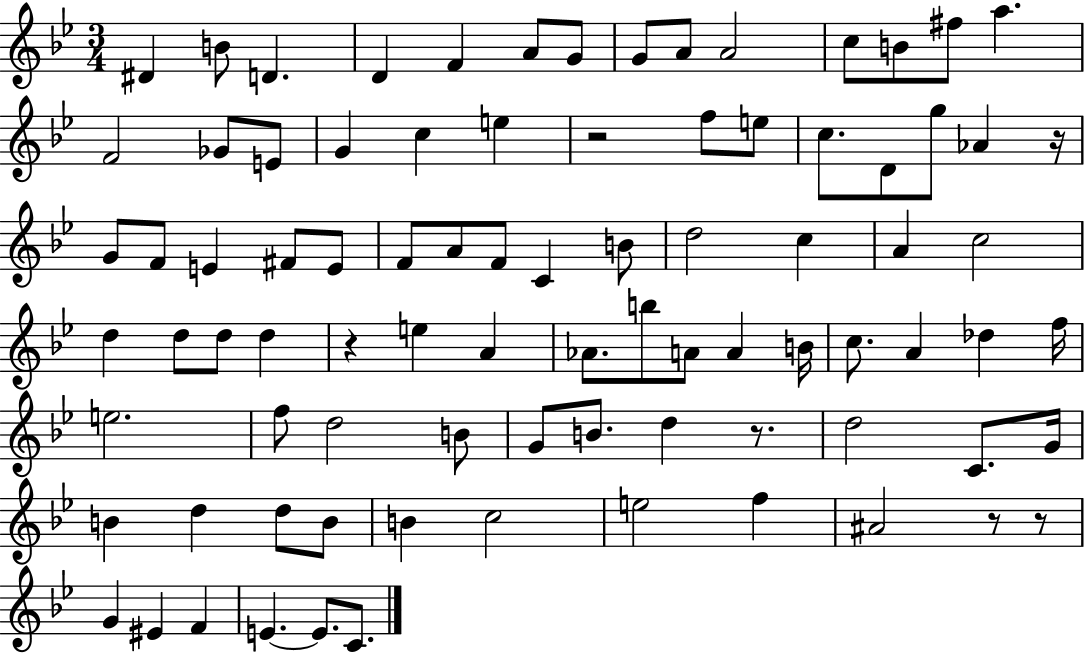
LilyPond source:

{
  \clef treble
  \numericTimeSignature
  \time 3/4
  \key bes \major
  dis'4 b'8 d'4. | d'4 f'4 a'8 g'8 | g'8 a'8 a'2 | c''8 b'8 fis''8 a''4. | \break f'2 ges'8 e'8 | g'4 c''4 e''4 | r2 f''8 e''8 | c''8. d'8 g''8 aes'4 r16 | \break g'8 f'8 e'4 fis'8 e'8 | f'8 a'8 f'8 c'4 b'8 | d''2 c''4 | a'4 c''2 | \break d''4 d''8 d''8 d''4 | r4 e''4 a'4 | aes'8. b''8 a'8 a'4 b'16 | c''8. a'4 des''4 f''16 | \break e''2. | f''8 d''2 b'8 | g'8 b'8. d''4 r8. | d''2 c'8. g'16 | \break b'4 d''4 d''8 b'8 | b'4 c''2 | e''2 f''4 | ais'2 r8 r8 | \break g'4 eis'4 f'4 | e'4.~ e'8. c'8. | \bar "|."
}